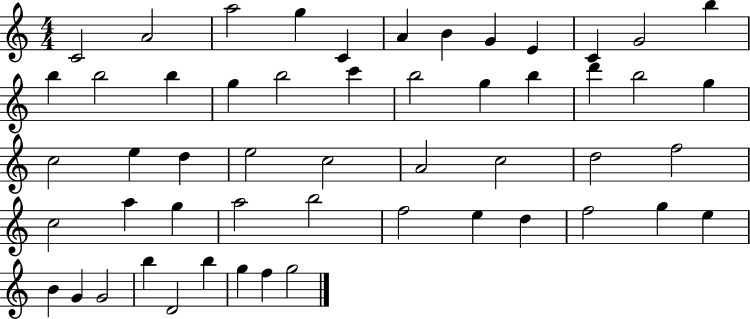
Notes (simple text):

C4/h A4/h A5/h G5/q C4/q A4/q B4/q G4/q E4/q C4/q G4/h B5/q B5/q B5/h B5/q G5/q B5/h C6/q B5/h G5/q B5/q D6/q B5/h G5/q C5/h E5/q D5/q E5/h C5/h A4/h C5/h D5/h F5/h C5/h A5/q G5/q A5/h B5/h F5/h E5/q D5/q F5/h G5/q E5/q B4/q G4/q G4/h B5/q D4/h B5/q G5/q F5/q G5/h